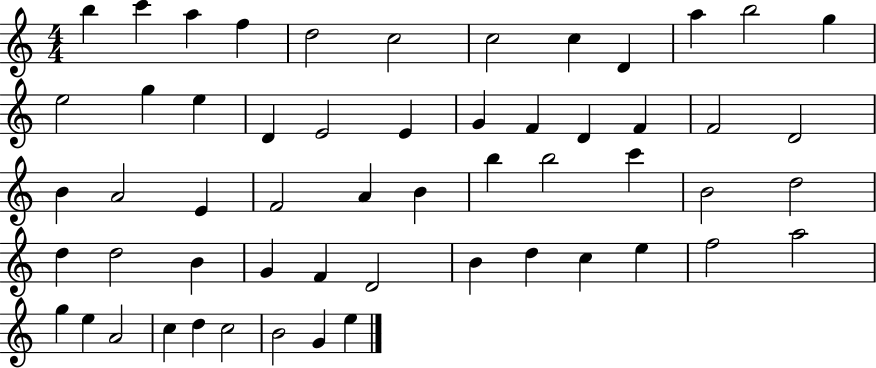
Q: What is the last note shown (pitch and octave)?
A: E5